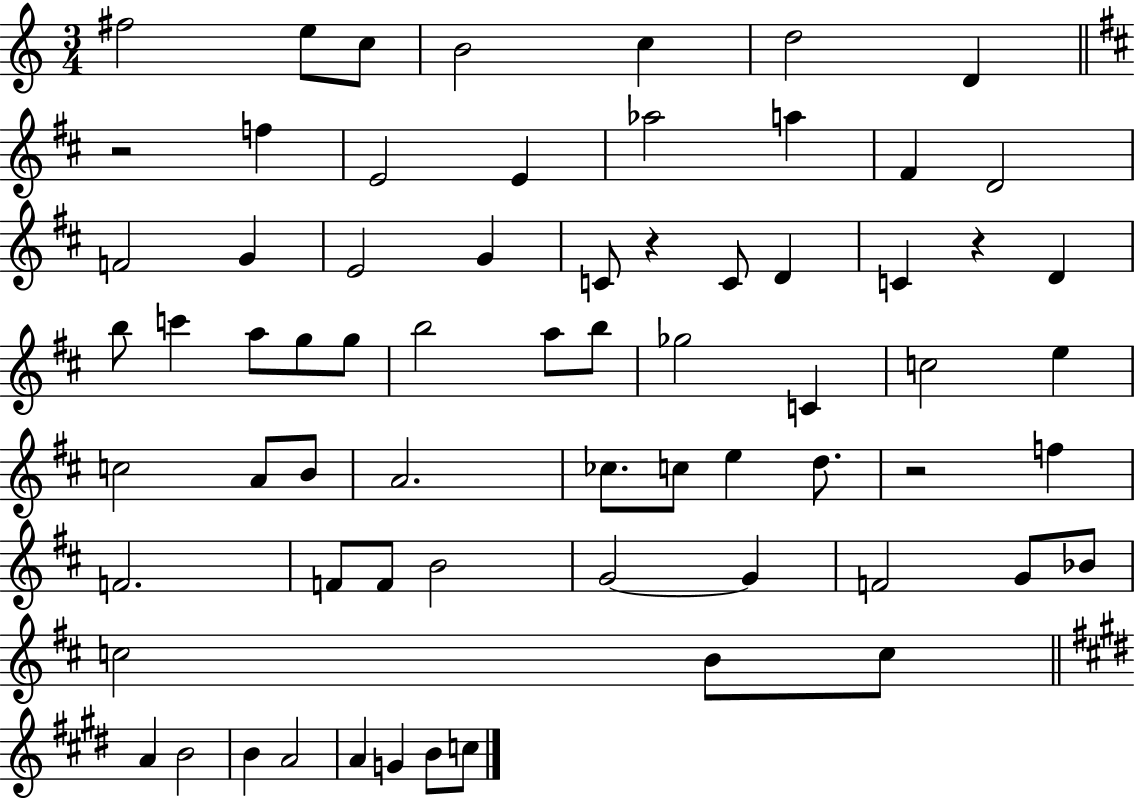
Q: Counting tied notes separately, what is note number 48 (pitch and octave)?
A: B4